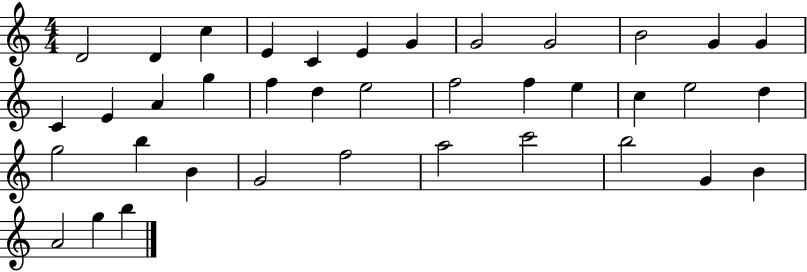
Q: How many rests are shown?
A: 0